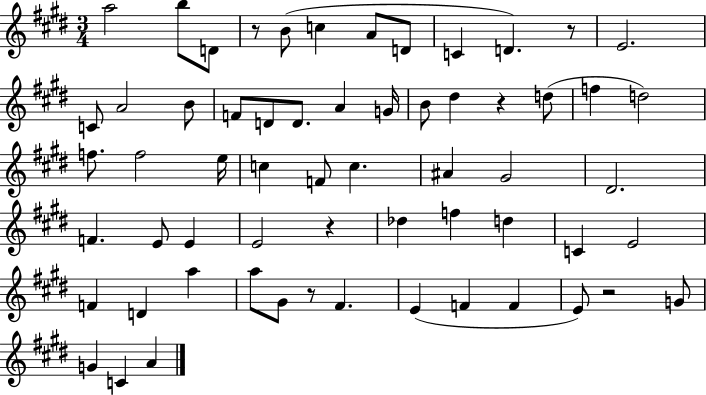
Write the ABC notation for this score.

X:1
T:
M:3/4
L:1/8
K:E
a4 b =D | z (B =c2 A =D | =C2 =D3) z | E6 |
=C A4 B | =F =D =D3/2 A2 =G/2 | B d2 z2 (=d | =f2 =d4) |
=f3/2 =f4 e/2 | =c2 =F =c3 | ^A2 G4 | D6 |
=F3 E E2 | E4 z2 | _d2 =f2 =d2 | =C2 E4 |
=F2 =D2 a2 | a G z F3 | (E2 =F2 =F2 | E) z4 =G |
=G2 =C2 A2 |]